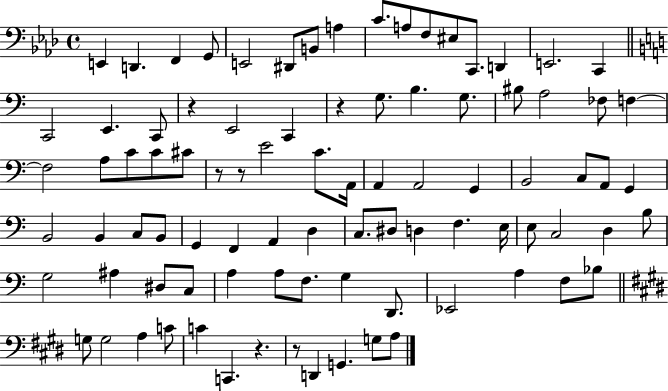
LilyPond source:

{
  \clef bass
  \time 4/4
  \defaultTimeSignature
  \key aes \major
  e,4 d,4. f,4 g,8 | e,2 dis,8 b,8 a4 | c'8. a8 f8 eis8 c,8. d,4 | e,2. c,4 | \break \bar "||" \break \key c \major c,2 e,4. c,8 | r4 e,2 c,4 | r4 g8. b4. g8. | bis8 a2 fes8 f4~ | \break f2 a8 c'8 c'8 cis'8 | r8 r8 e'2 c'8. a,16 | a,4 a,2 g,4 | b,2 c8 a,8 g,4 | \break b,2 b,4 c8 b,8 | g,4 f,4 a,4 d4 | c8. dis8 d4 f4. e16 | e8 c2 d4 b8 | \break g2 ais4 dis8 c8 | a4 a8 f8. g4 d,8. | ees,2 a4 f8 bes8 | \bar "||" \break \key e \major g8 g2 a4 c'8 | c'4 c,4. r4. | r8 d,4 g,4. g8 a8 | \bar "|."
}